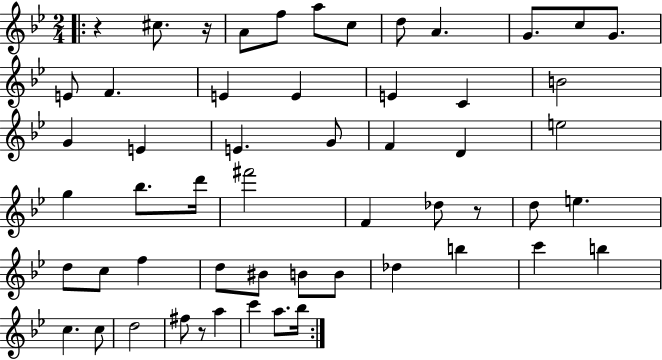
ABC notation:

X:1
T:
M:2/4
L:1/8
K:Bb
|: z2 ^c3/2 z/2 | A f a c | d A3 | G3/2 c G3/2 |
=E F3 | =E2 =E2 | =E2 C2 | =B4 |
G2 =E2 | =E3 G | F2 D2 | =e4 |
g2 b3/2 d'/2 | ^f'4 | F2 _d z | d =e3 |
d c f2 | d ^B =B =B | _d2 =b2 | c'2 =b2 |
c3 c | d4 | ^f z a2 | c'2 a3/2 b/2 :|